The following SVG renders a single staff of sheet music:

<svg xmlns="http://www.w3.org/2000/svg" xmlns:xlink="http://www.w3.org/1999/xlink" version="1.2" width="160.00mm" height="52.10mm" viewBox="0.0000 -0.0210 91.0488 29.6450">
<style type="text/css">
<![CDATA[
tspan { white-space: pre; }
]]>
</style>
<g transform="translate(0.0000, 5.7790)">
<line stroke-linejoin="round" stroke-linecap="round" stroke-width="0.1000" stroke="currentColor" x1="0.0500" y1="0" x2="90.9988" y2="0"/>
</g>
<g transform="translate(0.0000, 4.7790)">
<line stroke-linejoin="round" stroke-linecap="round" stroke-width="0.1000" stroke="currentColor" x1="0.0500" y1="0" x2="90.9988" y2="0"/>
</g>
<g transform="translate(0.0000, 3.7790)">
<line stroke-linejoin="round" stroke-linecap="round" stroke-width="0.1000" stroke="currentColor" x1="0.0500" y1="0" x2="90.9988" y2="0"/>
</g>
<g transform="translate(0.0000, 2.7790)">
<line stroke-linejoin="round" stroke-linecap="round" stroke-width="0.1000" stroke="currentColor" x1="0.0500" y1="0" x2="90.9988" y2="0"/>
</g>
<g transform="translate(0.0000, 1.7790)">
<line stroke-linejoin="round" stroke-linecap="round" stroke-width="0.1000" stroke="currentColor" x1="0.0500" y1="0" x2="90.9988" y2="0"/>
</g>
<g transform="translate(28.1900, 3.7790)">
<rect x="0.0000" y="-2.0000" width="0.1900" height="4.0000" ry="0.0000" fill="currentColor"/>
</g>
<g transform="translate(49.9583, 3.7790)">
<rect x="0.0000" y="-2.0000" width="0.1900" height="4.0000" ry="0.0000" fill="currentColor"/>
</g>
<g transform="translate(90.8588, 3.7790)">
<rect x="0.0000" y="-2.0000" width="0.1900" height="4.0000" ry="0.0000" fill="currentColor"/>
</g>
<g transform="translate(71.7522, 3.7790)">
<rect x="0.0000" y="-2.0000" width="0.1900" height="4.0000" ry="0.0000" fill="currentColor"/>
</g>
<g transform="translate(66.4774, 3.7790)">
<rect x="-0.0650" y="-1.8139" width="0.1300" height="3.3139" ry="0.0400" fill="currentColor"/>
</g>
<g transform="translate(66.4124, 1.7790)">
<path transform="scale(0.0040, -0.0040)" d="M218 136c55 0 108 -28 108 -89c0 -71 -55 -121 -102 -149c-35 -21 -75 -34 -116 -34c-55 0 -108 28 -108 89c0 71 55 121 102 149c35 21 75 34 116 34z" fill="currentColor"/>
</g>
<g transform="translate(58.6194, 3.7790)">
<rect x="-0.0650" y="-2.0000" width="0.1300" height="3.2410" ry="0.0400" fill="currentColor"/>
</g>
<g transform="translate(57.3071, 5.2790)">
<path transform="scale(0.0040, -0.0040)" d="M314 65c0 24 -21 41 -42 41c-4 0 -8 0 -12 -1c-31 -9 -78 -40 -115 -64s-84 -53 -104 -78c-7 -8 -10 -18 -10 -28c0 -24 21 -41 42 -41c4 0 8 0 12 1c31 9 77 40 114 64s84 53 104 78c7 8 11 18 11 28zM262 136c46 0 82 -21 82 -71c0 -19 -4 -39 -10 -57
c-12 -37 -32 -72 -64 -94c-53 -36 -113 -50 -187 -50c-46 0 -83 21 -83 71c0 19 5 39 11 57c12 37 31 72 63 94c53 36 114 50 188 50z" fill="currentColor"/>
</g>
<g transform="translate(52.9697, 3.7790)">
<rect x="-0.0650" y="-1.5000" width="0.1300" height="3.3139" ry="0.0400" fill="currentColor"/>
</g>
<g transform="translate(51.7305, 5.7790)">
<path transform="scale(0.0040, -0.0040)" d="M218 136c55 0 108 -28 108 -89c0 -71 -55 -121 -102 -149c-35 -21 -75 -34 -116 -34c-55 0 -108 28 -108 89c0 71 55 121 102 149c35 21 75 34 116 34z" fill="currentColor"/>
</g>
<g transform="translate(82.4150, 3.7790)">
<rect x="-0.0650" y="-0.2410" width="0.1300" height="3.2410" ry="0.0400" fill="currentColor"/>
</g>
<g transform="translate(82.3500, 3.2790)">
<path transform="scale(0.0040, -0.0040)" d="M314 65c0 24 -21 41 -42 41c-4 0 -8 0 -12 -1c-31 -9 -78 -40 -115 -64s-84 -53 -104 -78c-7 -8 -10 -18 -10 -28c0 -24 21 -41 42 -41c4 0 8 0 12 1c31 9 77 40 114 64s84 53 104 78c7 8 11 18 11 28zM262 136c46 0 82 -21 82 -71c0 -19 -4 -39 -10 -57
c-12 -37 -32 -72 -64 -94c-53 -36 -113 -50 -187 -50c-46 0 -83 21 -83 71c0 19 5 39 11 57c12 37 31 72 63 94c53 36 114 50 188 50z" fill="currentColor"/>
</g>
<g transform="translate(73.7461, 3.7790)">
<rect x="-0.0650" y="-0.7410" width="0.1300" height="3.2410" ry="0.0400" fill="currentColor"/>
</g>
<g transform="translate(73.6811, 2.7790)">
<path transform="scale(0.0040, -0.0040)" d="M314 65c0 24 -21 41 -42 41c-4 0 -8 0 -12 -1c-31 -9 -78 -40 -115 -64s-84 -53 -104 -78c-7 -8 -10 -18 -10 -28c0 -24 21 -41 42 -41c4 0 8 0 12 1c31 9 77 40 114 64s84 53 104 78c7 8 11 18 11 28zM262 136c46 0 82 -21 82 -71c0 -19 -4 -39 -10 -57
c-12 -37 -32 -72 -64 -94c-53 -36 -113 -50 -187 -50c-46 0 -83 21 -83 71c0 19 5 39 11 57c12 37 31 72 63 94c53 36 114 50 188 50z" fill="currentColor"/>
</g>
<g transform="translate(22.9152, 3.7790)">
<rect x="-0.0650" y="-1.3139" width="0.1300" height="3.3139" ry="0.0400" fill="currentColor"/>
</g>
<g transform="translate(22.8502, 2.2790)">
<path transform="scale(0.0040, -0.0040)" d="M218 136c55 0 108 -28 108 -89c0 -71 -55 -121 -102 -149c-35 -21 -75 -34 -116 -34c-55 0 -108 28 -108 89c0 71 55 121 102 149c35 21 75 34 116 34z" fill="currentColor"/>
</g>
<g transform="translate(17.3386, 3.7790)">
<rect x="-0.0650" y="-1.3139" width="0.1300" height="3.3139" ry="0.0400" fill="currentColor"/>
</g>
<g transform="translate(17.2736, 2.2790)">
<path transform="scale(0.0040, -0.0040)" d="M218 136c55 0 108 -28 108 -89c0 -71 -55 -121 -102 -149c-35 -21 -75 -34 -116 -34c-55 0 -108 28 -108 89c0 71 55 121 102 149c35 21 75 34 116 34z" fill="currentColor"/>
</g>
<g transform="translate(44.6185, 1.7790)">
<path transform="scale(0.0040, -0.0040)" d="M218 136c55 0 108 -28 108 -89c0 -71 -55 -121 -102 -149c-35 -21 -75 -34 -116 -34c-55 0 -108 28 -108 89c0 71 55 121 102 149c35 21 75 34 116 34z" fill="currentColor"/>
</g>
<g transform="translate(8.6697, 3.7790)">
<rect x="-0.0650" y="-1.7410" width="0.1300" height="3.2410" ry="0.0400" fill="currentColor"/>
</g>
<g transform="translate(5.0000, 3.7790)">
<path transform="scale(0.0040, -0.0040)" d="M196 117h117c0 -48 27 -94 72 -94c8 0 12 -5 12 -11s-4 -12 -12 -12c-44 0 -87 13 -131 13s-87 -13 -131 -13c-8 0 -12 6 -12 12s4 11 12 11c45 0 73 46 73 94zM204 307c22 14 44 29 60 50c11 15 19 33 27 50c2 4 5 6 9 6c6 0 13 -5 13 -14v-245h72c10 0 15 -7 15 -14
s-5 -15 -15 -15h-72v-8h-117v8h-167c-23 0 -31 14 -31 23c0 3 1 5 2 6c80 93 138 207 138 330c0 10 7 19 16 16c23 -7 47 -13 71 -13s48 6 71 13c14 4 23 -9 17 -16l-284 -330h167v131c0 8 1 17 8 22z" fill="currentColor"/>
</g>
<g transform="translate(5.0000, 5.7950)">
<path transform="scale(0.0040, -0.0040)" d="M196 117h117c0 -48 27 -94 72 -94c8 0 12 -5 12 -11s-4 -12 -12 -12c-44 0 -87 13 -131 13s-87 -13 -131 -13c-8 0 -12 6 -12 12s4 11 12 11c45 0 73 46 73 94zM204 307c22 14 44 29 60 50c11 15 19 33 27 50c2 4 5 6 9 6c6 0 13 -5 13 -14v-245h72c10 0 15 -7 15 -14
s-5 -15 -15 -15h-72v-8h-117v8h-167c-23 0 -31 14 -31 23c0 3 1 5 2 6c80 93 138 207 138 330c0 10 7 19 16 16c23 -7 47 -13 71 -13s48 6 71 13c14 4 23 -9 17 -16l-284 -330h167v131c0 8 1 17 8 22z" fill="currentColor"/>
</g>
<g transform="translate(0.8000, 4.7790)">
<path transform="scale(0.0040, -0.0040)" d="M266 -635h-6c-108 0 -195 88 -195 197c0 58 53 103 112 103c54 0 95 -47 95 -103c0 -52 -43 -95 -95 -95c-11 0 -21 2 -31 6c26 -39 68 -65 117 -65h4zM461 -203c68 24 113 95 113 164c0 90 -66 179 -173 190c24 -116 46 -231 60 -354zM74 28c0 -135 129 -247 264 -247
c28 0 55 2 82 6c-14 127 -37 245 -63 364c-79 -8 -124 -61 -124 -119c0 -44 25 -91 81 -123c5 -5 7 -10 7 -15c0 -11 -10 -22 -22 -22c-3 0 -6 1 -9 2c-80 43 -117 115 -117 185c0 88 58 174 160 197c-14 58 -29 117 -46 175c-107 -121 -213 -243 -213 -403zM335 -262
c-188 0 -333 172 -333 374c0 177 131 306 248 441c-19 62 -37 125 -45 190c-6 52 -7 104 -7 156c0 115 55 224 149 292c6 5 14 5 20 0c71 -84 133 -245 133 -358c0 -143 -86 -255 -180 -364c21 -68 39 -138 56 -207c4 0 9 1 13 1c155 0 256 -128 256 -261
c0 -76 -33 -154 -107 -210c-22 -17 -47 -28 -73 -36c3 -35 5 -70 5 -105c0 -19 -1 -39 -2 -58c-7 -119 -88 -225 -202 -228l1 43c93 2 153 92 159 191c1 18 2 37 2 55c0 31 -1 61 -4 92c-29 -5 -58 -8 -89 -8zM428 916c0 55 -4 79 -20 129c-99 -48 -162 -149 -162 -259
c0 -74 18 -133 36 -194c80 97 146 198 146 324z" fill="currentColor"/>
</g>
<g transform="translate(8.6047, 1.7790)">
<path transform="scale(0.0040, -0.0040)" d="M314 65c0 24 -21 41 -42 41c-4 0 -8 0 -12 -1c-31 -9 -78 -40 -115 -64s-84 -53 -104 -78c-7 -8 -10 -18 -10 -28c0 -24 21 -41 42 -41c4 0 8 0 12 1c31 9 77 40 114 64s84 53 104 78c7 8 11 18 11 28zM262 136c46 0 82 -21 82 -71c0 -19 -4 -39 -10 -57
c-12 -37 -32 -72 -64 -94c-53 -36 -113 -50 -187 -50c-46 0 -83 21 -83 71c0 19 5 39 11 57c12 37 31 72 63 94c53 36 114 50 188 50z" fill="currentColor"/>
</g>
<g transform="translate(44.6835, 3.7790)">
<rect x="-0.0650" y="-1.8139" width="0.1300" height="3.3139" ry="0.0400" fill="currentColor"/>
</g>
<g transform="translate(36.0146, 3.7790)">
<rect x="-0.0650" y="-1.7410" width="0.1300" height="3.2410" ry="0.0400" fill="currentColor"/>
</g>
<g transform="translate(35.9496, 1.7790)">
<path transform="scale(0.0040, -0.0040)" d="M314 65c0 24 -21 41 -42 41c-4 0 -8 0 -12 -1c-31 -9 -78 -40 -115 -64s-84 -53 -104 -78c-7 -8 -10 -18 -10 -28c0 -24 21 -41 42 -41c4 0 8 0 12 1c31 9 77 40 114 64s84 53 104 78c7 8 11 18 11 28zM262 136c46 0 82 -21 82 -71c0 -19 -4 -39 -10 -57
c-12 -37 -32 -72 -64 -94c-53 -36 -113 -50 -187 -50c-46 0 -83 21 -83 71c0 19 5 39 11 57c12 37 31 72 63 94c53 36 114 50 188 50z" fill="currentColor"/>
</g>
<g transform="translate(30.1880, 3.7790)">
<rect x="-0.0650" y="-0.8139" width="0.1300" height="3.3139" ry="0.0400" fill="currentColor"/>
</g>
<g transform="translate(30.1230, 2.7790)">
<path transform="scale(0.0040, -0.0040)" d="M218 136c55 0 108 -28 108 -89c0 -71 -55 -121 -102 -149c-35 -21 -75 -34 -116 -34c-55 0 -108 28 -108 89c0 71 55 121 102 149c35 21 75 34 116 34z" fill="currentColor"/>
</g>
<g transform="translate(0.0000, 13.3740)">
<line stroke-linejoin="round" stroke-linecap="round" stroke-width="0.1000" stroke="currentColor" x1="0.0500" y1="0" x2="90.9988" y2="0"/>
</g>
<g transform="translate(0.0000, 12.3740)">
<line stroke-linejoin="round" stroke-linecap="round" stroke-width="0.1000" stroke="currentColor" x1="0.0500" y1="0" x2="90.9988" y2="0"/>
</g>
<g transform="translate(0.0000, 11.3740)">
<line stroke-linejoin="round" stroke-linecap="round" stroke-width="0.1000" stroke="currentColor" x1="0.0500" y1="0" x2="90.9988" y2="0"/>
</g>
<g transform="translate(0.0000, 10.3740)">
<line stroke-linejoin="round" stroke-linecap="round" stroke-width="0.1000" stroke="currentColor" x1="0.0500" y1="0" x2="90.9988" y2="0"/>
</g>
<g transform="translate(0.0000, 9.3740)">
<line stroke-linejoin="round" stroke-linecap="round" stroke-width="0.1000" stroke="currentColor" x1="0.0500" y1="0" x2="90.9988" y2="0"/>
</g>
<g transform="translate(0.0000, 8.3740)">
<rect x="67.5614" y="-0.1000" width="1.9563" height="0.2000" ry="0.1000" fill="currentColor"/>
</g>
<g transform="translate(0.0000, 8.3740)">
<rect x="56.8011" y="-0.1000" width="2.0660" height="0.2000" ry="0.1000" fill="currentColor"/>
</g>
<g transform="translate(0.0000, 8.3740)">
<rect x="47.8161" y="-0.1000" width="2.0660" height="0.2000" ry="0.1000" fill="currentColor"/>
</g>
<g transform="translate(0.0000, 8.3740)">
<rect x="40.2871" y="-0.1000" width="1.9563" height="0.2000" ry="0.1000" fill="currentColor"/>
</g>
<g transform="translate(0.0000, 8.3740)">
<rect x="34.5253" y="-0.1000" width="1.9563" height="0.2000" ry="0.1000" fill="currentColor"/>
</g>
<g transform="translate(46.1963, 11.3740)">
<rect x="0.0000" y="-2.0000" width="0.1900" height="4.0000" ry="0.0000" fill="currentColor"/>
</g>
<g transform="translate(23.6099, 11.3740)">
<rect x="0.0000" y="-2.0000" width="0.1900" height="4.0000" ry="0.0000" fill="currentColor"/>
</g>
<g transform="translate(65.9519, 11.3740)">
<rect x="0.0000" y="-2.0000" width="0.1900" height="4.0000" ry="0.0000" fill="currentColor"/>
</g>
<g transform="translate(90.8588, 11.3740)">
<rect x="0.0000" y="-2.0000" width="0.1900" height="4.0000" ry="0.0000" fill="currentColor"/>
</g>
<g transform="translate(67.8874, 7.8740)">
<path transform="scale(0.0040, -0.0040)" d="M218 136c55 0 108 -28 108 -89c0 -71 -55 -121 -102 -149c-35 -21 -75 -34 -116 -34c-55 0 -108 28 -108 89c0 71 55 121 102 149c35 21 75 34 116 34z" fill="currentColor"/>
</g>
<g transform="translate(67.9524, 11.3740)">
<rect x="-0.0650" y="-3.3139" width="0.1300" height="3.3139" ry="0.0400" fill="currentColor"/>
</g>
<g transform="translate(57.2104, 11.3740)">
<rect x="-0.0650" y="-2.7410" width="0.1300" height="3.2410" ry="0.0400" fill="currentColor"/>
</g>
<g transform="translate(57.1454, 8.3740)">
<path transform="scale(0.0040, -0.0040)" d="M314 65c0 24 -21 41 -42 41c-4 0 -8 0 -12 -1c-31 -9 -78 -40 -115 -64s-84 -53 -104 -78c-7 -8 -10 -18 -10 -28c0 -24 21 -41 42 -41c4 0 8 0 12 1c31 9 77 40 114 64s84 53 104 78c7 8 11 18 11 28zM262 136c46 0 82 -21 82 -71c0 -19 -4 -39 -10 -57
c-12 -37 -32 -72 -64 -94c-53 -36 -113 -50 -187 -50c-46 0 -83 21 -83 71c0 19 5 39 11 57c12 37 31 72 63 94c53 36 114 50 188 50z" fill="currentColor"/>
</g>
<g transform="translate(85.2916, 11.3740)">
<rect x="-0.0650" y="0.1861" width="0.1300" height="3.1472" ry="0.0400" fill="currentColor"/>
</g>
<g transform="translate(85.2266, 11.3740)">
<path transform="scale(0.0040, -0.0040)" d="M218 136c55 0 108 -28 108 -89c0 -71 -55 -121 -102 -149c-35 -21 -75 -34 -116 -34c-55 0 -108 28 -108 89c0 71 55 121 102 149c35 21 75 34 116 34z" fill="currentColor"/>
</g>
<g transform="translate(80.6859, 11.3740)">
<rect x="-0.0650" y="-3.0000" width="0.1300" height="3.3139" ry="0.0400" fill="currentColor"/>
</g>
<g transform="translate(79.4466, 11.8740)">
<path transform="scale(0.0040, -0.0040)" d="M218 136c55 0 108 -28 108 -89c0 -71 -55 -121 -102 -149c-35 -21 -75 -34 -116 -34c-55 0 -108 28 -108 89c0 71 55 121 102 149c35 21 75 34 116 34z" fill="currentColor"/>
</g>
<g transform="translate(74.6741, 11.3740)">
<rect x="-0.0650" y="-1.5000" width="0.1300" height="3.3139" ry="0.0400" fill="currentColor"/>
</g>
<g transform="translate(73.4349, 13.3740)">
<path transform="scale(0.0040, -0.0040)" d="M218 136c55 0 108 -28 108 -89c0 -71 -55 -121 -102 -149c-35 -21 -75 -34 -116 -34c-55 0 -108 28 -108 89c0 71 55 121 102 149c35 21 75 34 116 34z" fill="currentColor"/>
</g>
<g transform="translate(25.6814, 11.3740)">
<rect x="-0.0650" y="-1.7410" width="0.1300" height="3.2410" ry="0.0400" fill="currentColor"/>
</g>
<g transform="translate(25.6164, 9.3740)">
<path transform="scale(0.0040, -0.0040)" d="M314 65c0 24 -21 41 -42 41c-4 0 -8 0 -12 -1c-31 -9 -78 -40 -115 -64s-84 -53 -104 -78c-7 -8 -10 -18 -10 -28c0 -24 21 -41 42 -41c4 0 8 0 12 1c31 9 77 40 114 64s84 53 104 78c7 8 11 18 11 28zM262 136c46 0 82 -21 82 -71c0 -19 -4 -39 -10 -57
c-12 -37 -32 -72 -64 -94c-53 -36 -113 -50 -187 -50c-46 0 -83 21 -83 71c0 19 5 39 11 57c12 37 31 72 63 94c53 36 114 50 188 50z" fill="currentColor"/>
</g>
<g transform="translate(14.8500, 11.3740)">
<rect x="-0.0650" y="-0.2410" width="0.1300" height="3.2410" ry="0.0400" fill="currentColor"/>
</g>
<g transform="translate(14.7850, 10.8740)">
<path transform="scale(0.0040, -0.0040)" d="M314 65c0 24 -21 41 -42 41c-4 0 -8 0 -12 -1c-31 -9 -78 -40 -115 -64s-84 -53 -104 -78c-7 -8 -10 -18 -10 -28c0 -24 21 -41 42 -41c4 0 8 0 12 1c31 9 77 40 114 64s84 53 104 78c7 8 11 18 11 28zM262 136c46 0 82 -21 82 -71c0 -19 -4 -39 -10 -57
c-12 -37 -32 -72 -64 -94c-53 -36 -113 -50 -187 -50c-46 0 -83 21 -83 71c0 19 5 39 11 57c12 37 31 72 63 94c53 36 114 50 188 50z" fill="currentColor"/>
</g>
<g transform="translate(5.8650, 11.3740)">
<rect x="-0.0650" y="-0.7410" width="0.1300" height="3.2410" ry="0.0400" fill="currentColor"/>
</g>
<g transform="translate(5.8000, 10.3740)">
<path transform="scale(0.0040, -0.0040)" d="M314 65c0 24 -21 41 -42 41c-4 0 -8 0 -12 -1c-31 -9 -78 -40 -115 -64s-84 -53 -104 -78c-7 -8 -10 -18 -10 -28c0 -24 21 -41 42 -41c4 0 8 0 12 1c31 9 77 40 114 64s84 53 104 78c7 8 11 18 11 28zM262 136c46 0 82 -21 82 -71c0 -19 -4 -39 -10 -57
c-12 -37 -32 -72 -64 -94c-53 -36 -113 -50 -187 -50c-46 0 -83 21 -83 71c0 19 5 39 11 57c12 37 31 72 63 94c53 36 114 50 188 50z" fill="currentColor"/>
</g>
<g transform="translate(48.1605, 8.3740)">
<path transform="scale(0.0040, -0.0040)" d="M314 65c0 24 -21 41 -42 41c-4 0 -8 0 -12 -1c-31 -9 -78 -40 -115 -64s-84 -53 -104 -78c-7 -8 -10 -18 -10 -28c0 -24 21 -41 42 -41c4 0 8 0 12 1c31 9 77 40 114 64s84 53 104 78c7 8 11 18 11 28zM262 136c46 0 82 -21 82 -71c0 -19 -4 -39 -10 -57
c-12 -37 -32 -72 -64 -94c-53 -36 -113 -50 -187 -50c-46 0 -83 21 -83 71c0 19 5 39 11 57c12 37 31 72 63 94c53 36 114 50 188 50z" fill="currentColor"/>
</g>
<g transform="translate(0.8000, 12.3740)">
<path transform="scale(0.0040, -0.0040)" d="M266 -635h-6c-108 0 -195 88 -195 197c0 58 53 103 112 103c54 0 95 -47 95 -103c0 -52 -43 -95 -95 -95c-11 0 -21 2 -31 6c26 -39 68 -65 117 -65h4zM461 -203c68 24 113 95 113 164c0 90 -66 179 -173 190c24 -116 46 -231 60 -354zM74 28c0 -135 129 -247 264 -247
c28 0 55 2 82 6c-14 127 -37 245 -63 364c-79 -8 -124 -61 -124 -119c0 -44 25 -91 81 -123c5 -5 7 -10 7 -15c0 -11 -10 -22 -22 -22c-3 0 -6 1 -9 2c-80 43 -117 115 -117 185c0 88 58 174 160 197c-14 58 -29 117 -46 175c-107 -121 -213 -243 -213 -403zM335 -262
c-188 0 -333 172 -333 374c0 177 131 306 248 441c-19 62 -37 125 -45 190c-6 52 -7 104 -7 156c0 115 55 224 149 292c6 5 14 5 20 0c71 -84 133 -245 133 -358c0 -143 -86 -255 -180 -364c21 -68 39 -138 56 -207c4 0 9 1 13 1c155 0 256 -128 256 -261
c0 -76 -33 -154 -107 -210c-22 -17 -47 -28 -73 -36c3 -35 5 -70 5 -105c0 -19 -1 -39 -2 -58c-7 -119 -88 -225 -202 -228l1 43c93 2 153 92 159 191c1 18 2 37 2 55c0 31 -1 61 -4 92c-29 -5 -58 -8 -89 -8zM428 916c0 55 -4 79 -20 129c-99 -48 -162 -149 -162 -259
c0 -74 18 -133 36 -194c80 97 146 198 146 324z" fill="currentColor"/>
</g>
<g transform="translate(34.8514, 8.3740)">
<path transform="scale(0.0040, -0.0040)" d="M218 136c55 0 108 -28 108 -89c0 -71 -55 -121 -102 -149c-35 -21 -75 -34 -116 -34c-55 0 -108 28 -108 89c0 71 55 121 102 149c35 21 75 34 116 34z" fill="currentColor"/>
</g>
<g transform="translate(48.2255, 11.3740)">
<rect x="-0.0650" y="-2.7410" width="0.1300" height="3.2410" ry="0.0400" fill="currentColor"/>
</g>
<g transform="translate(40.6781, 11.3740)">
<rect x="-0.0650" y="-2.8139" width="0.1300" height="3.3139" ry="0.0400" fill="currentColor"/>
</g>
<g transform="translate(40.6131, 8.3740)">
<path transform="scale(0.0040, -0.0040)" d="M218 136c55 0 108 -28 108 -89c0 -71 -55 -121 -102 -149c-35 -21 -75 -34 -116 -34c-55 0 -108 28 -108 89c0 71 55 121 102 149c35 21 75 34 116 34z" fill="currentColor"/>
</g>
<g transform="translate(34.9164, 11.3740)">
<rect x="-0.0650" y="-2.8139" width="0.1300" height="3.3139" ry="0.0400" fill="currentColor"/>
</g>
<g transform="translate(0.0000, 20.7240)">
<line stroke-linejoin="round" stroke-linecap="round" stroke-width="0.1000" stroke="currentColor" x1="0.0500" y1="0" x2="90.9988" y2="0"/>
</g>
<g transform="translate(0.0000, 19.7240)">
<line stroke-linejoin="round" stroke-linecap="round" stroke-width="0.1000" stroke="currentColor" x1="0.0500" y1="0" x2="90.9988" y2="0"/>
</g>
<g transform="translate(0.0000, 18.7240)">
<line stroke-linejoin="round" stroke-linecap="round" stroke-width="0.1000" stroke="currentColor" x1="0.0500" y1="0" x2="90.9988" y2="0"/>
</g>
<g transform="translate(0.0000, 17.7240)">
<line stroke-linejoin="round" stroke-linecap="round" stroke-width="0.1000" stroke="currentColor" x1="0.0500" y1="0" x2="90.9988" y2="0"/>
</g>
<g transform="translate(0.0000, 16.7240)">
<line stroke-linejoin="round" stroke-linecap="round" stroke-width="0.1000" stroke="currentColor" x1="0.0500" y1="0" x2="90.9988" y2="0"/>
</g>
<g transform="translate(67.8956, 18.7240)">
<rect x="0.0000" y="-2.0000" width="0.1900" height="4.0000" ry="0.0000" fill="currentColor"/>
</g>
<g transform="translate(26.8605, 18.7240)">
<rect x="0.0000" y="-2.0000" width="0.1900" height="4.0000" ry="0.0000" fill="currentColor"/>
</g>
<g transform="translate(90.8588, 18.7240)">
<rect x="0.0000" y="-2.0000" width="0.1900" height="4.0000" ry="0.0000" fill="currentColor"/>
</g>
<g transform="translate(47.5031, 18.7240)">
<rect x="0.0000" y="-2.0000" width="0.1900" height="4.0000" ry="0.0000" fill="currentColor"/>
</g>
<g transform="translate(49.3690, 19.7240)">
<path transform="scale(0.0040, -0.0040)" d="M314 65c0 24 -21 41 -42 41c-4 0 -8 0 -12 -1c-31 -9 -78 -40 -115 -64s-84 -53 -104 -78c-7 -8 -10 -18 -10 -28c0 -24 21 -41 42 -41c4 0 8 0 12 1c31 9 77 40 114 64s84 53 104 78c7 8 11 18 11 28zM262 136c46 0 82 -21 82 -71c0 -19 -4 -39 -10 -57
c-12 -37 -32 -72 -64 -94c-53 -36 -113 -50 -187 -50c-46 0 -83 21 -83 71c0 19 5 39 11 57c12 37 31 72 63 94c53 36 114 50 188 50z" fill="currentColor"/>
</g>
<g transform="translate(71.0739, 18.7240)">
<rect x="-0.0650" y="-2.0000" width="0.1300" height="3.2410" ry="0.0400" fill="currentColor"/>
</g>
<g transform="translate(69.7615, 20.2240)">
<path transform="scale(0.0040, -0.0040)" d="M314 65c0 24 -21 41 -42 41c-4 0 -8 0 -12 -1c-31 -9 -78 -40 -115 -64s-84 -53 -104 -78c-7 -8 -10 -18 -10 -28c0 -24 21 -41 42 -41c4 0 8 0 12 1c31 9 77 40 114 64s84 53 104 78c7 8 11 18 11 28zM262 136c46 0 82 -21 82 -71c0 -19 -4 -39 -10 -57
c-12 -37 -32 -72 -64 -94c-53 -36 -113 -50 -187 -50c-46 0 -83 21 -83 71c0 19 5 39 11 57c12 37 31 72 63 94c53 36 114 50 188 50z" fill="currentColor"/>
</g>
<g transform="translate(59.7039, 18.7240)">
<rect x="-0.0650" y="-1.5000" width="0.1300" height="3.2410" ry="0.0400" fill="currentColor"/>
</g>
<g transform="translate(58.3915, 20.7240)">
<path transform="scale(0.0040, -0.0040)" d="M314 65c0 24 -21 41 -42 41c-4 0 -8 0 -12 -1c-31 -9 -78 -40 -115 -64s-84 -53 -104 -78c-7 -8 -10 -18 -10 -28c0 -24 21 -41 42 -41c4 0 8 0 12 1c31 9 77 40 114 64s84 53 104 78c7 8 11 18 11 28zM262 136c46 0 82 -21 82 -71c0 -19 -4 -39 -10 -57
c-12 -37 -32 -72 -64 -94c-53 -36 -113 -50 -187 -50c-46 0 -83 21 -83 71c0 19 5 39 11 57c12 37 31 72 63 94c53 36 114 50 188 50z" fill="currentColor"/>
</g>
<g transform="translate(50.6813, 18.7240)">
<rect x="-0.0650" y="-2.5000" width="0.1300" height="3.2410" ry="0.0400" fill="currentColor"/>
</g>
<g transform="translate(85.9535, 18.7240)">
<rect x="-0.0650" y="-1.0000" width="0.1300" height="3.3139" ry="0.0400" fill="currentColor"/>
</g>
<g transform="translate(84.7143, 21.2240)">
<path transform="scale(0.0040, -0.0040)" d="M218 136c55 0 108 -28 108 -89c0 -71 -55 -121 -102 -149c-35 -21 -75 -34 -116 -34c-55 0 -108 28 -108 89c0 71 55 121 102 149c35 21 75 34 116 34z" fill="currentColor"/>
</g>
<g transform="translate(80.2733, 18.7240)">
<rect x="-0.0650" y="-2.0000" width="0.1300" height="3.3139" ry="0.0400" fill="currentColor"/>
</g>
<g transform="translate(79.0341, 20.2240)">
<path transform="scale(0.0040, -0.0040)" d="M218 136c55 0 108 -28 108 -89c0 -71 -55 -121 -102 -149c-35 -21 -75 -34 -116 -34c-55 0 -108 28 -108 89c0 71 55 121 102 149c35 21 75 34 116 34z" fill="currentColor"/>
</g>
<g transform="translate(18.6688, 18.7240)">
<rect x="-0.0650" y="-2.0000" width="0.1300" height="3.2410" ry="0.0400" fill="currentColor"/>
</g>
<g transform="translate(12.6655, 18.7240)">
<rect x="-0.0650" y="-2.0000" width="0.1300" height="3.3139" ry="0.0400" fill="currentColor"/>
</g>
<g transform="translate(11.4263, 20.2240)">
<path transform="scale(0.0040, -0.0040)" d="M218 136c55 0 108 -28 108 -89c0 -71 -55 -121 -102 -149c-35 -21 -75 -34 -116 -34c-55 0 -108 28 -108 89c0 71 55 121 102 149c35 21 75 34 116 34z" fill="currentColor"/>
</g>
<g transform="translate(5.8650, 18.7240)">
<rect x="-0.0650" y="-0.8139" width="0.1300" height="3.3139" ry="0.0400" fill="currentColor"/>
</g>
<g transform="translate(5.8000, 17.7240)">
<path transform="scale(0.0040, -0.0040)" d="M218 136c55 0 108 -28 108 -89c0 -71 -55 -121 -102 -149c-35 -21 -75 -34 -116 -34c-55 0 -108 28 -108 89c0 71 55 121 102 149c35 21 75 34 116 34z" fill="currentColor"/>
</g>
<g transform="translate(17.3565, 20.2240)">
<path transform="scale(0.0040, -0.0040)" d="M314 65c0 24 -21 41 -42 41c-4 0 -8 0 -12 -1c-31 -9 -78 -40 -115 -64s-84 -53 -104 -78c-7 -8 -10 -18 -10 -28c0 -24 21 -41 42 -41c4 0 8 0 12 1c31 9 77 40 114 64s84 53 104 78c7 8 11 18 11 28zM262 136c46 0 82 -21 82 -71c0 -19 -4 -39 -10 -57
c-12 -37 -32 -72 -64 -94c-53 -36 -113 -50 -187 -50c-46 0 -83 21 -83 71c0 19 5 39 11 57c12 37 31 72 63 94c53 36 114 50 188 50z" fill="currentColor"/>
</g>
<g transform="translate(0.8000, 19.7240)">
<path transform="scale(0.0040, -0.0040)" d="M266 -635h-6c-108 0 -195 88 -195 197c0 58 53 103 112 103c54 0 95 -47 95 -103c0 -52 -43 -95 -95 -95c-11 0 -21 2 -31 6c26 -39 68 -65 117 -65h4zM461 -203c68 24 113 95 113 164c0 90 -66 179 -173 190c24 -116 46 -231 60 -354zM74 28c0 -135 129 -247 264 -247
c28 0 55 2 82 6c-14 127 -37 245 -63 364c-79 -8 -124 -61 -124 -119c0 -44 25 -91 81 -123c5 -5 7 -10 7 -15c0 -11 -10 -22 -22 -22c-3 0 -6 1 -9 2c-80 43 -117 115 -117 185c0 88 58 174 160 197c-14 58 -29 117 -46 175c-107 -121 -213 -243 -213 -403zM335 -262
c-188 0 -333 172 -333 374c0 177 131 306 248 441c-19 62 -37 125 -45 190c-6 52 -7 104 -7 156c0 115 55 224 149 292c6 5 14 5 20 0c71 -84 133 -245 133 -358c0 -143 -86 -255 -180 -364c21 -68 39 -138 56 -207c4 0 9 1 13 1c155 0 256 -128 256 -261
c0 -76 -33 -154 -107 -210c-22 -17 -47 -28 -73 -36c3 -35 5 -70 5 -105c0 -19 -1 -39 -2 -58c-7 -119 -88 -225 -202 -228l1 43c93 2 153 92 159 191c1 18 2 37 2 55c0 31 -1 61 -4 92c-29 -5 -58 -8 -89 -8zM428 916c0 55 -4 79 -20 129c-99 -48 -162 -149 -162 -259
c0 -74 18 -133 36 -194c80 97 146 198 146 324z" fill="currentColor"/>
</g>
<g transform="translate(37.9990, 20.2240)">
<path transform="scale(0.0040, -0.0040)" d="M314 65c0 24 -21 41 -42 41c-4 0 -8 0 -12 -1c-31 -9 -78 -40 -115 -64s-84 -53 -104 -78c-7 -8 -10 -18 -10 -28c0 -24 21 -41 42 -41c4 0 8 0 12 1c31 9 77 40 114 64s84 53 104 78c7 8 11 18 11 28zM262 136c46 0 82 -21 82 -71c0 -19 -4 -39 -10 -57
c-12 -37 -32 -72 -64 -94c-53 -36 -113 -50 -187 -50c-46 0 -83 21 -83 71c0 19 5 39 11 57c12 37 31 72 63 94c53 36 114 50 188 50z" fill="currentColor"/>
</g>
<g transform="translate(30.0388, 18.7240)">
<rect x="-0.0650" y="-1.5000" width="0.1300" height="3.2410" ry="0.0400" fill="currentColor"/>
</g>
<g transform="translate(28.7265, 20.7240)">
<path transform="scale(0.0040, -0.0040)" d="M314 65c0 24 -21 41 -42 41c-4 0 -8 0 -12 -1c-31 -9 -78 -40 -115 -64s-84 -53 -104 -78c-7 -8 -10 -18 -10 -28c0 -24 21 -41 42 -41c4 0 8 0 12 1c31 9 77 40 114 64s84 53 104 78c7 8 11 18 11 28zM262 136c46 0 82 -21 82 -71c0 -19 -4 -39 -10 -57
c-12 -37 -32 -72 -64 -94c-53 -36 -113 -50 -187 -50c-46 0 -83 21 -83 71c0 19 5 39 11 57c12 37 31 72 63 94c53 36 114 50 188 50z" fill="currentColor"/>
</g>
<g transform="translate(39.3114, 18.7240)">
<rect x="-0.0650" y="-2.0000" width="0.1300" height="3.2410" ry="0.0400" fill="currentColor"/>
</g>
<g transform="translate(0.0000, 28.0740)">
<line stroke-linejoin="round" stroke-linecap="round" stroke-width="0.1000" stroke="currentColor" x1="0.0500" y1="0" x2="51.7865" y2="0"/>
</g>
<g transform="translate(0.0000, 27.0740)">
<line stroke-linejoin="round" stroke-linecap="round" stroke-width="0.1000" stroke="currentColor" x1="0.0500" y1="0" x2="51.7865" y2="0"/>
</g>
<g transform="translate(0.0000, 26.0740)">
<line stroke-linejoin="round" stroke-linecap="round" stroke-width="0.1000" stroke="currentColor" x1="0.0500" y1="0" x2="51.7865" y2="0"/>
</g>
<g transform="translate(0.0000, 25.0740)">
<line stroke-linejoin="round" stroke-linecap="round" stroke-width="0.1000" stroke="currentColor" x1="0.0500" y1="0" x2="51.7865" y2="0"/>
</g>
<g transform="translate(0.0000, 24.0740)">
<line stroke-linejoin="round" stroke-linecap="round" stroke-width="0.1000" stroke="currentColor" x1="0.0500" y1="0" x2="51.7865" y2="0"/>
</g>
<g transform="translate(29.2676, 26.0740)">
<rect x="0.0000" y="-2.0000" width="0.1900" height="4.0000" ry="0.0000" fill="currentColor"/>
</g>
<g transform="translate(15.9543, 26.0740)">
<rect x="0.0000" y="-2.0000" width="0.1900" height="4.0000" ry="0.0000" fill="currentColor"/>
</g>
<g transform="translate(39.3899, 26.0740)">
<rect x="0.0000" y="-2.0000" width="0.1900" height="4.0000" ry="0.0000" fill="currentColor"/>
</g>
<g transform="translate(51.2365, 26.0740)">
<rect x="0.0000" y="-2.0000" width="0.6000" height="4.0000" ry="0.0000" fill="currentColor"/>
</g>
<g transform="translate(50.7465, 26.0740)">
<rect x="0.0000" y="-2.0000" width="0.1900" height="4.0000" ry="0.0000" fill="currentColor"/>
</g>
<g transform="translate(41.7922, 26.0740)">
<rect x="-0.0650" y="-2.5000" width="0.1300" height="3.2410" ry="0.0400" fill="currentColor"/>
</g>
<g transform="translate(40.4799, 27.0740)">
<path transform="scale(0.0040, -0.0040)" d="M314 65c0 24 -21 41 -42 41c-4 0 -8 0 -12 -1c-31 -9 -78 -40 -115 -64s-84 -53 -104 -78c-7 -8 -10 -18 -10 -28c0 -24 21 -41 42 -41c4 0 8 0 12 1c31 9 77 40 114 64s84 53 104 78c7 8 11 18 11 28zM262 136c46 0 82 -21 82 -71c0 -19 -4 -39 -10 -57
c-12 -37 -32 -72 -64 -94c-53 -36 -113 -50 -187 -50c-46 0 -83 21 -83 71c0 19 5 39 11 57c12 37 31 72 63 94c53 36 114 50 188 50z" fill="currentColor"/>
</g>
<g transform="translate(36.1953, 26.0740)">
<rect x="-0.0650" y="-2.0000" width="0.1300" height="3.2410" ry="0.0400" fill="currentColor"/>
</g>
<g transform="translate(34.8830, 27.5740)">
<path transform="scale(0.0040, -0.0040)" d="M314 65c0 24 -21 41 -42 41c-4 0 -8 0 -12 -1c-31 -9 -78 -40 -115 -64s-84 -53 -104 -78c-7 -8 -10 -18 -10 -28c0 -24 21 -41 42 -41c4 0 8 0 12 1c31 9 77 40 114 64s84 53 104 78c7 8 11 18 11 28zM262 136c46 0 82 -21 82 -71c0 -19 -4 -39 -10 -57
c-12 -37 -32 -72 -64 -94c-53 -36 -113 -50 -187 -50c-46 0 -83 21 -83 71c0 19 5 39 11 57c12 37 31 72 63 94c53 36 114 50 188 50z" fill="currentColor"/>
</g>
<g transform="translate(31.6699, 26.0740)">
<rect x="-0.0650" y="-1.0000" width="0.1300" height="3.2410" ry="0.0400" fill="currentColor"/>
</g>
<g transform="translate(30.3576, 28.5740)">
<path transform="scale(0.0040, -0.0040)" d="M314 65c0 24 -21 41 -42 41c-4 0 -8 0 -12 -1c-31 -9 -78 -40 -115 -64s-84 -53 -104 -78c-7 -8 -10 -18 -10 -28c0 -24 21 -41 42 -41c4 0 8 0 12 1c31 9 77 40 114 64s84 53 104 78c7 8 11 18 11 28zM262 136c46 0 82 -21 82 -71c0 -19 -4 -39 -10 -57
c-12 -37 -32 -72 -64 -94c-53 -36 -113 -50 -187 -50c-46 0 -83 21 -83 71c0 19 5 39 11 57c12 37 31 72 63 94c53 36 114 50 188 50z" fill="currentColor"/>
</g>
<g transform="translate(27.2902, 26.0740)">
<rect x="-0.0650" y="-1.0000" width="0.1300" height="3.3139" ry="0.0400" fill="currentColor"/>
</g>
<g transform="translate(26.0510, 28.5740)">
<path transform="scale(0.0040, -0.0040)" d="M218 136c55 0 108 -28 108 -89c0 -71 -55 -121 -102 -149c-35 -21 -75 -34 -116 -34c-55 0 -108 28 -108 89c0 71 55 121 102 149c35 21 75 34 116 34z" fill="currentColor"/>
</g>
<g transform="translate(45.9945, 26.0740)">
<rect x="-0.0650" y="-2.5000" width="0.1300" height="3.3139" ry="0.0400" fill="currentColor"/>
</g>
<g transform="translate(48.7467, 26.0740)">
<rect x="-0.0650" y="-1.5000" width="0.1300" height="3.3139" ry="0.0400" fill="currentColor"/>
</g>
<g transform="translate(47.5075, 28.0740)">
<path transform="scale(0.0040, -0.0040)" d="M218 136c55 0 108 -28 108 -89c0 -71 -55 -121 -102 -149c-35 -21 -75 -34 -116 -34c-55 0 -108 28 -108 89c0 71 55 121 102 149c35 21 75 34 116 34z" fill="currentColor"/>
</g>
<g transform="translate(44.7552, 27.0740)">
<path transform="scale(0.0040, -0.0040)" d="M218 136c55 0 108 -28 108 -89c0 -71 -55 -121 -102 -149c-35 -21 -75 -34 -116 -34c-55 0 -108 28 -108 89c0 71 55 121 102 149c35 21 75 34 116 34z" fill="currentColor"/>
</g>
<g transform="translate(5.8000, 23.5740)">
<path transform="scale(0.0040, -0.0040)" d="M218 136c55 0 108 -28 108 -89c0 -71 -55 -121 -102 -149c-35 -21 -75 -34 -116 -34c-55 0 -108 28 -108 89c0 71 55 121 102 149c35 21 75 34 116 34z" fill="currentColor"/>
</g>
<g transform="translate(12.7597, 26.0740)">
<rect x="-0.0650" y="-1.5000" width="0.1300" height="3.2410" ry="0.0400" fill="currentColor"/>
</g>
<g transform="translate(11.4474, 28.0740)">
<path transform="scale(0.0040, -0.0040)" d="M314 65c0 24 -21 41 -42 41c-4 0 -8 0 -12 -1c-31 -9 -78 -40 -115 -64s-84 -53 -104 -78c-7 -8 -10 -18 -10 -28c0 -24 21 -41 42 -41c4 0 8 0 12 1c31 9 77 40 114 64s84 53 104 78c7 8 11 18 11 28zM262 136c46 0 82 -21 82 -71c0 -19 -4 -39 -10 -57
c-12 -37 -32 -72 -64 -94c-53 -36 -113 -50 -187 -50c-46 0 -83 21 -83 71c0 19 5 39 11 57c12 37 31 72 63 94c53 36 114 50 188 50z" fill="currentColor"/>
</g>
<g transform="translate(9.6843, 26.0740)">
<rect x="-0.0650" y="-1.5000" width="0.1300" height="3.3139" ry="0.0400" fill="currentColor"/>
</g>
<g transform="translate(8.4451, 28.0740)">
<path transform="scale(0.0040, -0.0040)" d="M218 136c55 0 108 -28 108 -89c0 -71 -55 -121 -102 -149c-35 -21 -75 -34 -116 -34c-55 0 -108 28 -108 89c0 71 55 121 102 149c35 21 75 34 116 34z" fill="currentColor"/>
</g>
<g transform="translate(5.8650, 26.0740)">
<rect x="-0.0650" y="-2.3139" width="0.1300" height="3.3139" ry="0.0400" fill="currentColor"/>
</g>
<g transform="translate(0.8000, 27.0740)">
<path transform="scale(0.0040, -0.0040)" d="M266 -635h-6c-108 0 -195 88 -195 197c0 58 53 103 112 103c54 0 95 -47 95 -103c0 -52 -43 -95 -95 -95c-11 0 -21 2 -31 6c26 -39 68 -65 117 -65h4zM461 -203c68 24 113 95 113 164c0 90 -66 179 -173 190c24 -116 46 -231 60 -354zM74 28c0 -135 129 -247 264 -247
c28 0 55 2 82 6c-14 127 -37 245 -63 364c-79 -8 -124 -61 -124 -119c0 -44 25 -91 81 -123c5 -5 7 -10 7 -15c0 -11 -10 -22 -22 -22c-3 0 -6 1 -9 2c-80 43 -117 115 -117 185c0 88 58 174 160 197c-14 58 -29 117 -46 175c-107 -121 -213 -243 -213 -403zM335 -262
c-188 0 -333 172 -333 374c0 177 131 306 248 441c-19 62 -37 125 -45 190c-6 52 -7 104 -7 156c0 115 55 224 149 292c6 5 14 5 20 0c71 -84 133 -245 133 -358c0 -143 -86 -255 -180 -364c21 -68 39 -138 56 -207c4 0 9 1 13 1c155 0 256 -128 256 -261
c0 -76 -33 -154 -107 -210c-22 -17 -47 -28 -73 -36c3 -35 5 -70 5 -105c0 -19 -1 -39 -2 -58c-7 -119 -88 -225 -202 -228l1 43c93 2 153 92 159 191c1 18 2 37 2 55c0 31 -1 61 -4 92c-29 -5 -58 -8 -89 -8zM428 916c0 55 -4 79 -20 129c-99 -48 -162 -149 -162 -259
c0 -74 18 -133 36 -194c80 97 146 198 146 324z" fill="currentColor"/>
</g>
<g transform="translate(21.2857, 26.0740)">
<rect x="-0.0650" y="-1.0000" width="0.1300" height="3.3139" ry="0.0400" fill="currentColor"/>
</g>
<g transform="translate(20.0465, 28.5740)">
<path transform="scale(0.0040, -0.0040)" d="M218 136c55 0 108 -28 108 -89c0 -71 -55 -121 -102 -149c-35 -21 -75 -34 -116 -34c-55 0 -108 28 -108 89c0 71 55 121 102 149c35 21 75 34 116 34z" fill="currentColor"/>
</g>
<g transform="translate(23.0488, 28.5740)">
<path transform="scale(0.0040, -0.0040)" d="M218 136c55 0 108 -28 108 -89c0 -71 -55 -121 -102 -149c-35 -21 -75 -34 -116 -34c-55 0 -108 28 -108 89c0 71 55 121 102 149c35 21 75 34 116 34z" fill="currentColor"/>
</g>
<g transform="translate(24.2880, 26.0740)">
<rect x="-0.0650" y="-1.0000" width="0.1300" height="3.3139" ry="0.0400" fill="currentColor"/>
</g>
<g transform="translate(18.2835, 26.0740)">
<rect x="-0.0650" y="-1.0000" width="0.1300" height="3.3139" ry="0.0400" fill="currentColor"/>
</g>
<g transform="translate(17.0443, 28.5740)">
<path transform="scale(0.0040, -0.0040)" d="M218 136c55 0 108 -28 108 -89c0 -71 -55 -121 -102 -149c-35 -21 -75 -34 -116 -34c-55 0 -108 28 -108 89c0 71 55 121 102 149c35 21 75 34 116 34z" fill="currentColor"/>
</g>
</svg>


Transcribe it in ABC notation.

X:1
T:
M:4/4
L:1/8
K:C
f4 e2 e2 | d2 f4 f2 | E2 F4 f2 | d4 c4 |
d4 c4 | f4 a2 a2 | a4 a4 | b2 E2 A2 B2 |
d2 F2 F4 | E4 F4 | G4 E4 | F4 F2 D2 |
g2 E2 E4 | D2 D2 D2 D2 | D4 F4 | G4 G2 E2 |]